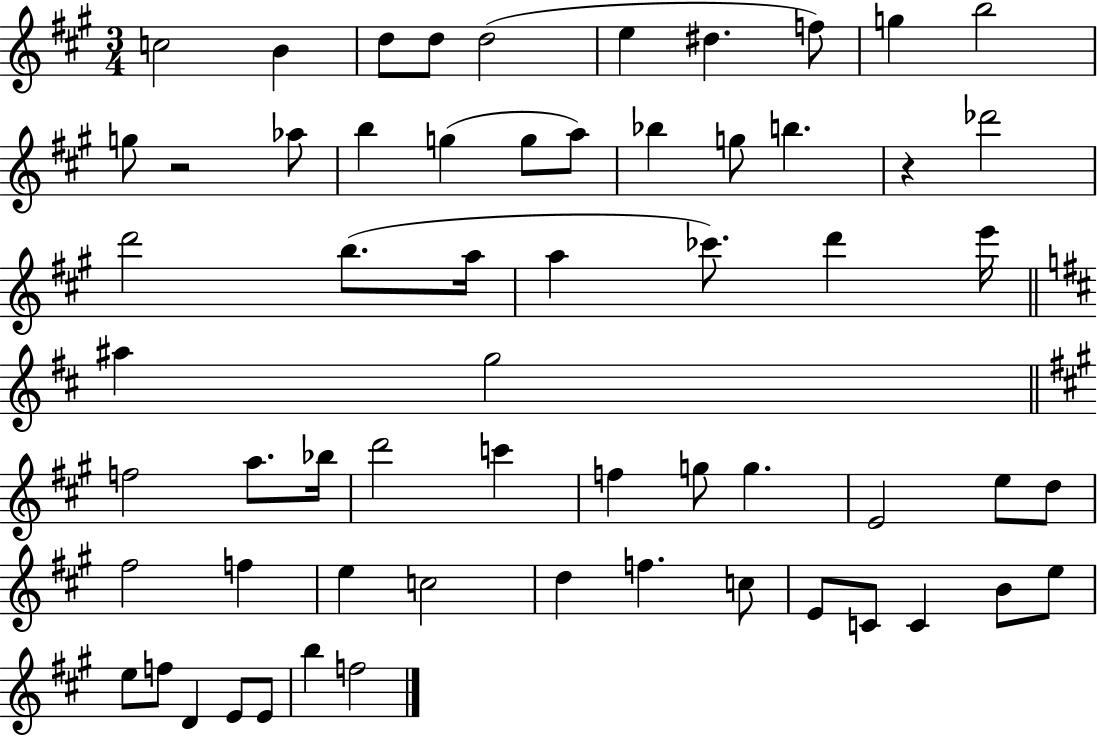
X:1
T:
M:3/4
L:1/8
K:A
=c4 B2 | d d (d4 | e2 ^d3 =f) | =g2 b4 |
=g z4 _a | b2 (=g2 =g a) | _b2 =g =b3 | z2 _d'4 |
d'4 (b3/2 a/2 | a2 _c'3/2) d'2 e'/2 ||
K:Bm
^a2 g4 ||
K:A
=f4 a3/2 _b/2 | d'4 =c'2 | =f2 =g =g3 | E4 e d |
f4 =f2 | e2 =c4 | d2 =f3 =c | E =C =C2 B e |
e =f D2 E E | b2 =f4 |]